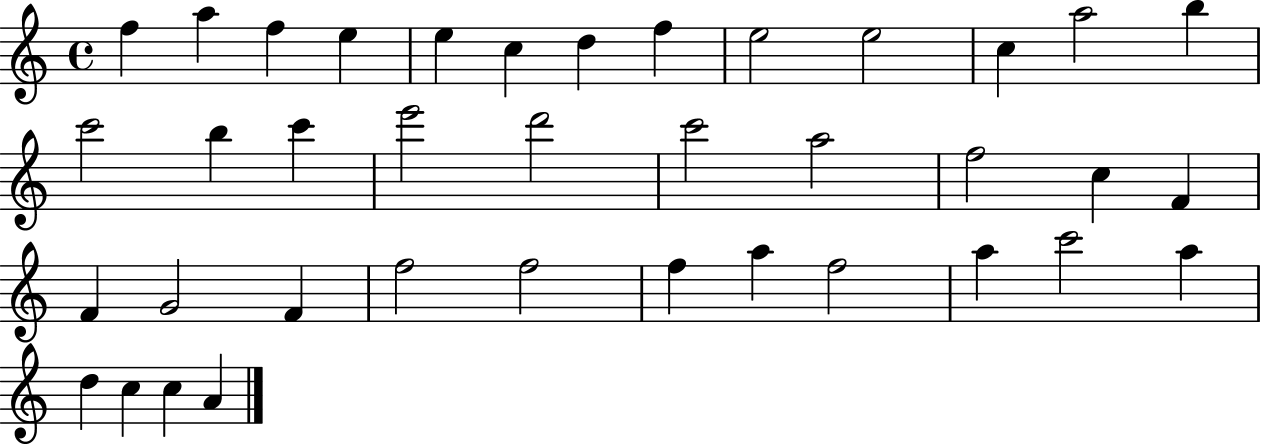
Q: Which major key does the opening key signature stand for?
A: C major